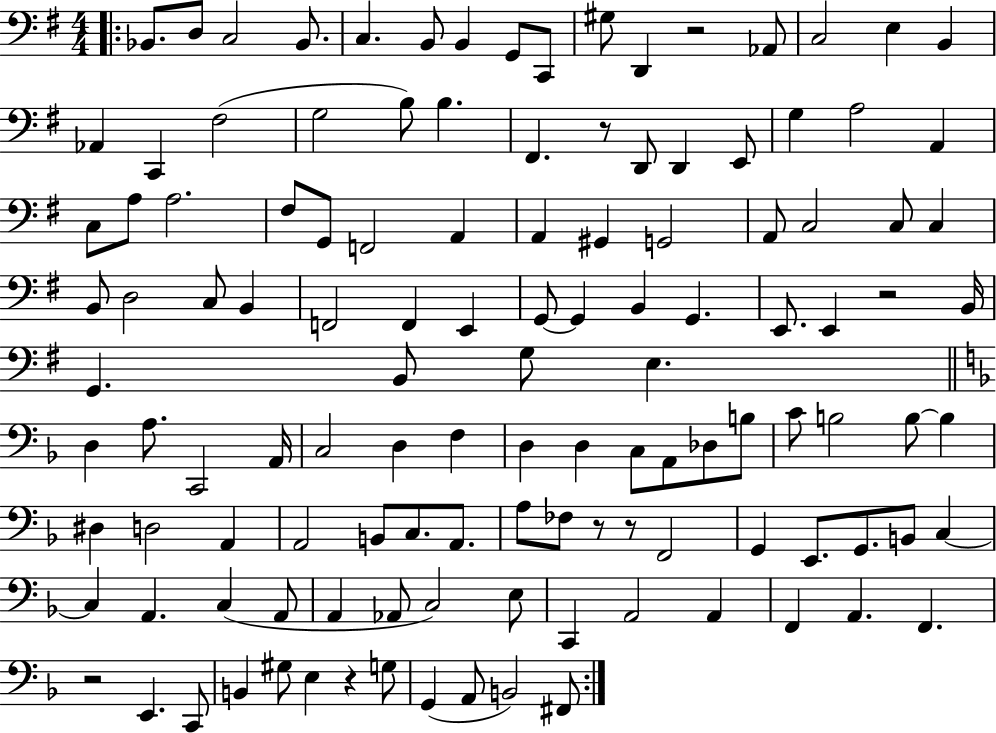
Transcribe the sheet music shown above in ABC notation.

X:1
T:
M:4/4
L:1/8
K:G clef=bass
|: _B,,3/2 D, C,4 _B,,3/2 | C,3 B,, B,,2 G,, C,, | ^G, D,,2 z4 _A,, | C,4 E,2 B,,2 |
_A,,2 C,,2 (F,4 | G,4 B,) B,3 | F,,3 z D,, D,,2 E,, | G,2 A,4 A,,2 |
C, A, A,6 | F, G,, =F,,4 A,,2 | A,,2 ^G,,2 =G,,4 | A,, C,4 C, C,2 |
B,, D,4 C, B,,2 | =F,,4 =F,,2 E,,2 | G,,- G,,2 B,,2 G,,3 | E,,3/2 E,,2 z4 B,,/2 |
G,,3 B,, G, E,3 ||
K:F clef=bass
D,2 A,3/2 C,,4 A,,/2 | C,4 D,2 F,2 | D,2 D,2 C, A,, _D, =B, | C =B,4 =B,- =B,2 |
^D,2 =D,4 A,,2 | A,,4 =B,, C,3/2 A,,3/2 | A, _F, z z =F,,4 | G,,2 E,,3/2 G,,3/2 =B,, C,2- |
C,2 A,,3 (C,2 A,, | A,,2 _A,, C,4) E, | C,,2 A,,4 A,,2 | F,,2 A,,3 F,,3 |
z4 E,,3 C,, | =B,,2 ^G, E,2 z2 =G, | (G,,2 A,, =B,,4) ^F,, :|